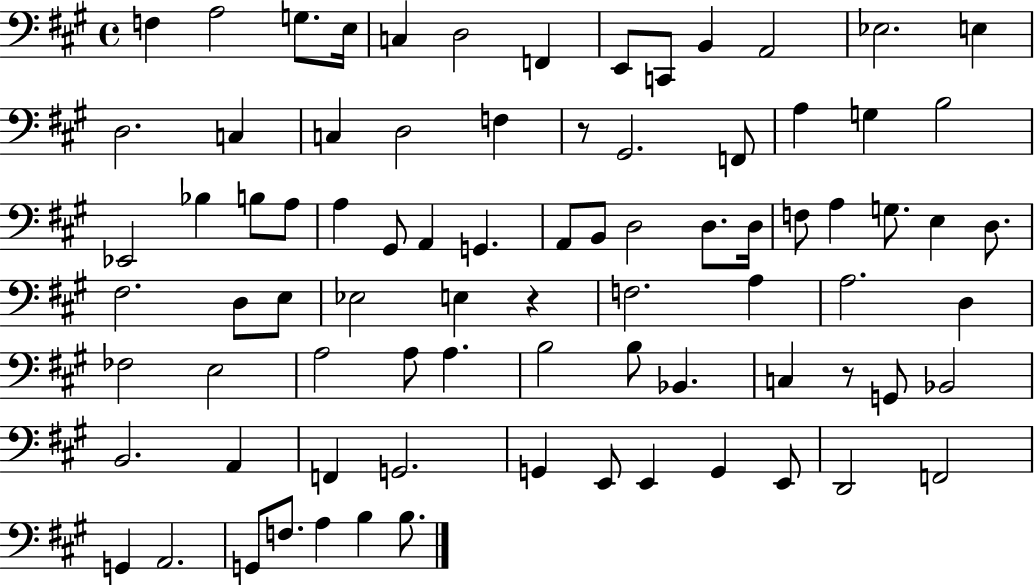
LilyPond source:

{
  \clef bass
  \time 4/4
  \defaultTimeSignature
  \key a \major
  f4 a2 g8. e16 | c4 d2 f,4 | e,8 c,8 b,4 a,2 | ees2. e4 | \break d2. c4 | c4 d2 f4 | r8 gis,2. f,8 | a4 g4 b2 | \break ees,2 bes4 b8 a8 | a4 gis,8 a,4 g,4. | a,8 b,8 d2 d8. d16 | f8 a4 g8. e4 d8. | \break fis2. d8 e8 | ees2 e4 r4 | f2. a4 | a2. d4 | \break fes2 e2 | a2 a8 a4. | b2 b8 bes,4. | c4 r8 g,8 bes,2 | \break b,2. a,4 | f,4 g,2. | g,4 e,8 e,4 g,4 e,8 | d,2 f,2 | \break g,4 a,2. | g,8 f8. a4 b4 b8. | \bar "|."
}